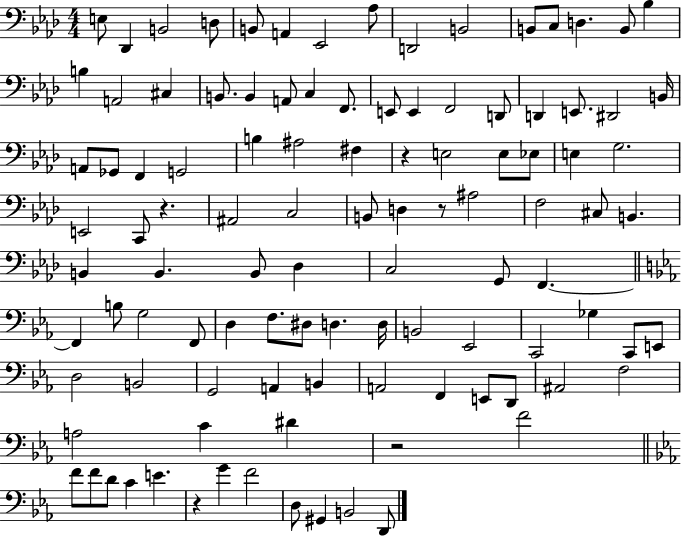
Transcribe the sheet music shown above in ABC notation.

X:1
T:
M:4/4
L:1/8
K:Ab clef=bass
=E, D,,2 =B,,4 =D, | =B,, =A,,2 E,,4 _A, | =D,,4 =B,,4 | =B,, C, =D,3 =B,, _B,2 |
=B,2 =A,,4 ^C,2 | =B,,3/2 =B,,2 =A,, C,2 F,,3/2 | =E,, =E,,2 F,,4 =D,, | =D,,2 =E,,3/2 ^D,,4 =B,,/2 |
=A,, _G,, F,,2 =G,,4 | =B,2 ^A,4 ^F,2 | z2 =E,4 =E, _E, | =E,2 G,6 |
=E,,4 C,, z3 | ^A,,4 C,4 | =B,, =D,2 z ^A,4 | F,4 ^C, =B,,3 |
=B,,2 =B,,3 =B,, D,2 | C,4 G,, F,,3- ||
K:Eb clef=bass
F,,2 =B, G,4 F,, | D,2 F,3/2 ^D, =D,3 =D,/2 | =B,,4 E,,4 | C,,4 _G,2 C,, =E,, |
D,4 =B,,4 | G,,4 =A,,2 =B,,2 | =A,,4 F,,2 =E,, D,, | ^A,,4 F,4 |
=A,4 C2 ^D2 | z4 F4 ||
K:Eb clef=bass
F F D C2 =E3 | z2 G2 F4 | D, ^G,,2 =B,,4 D,, |]